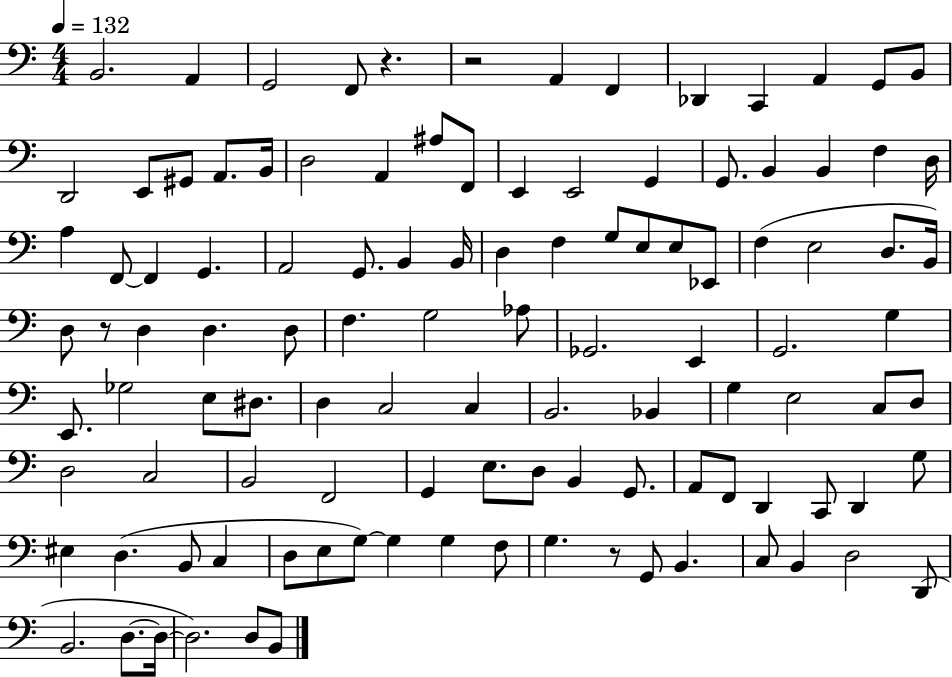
{
  \clef bass
  \numericTimeSignature
  \time 4/4
  \key c \major
  \tempo 4 = 132
  b,2. a,4 | g,2 f,8 r4. | r2 a,4 f,4 | des,4 c,4 a,4 g,8 b,8 | \break d,2 e,8 gis,8 a,8. b,16 | d2 a,4 ais8 f,8 | e,4 e,2 g,4 | g,8. b,4 b,4 f4 d16 | \break a4 f,8~ f,4 g,4. | a,2 g,8. b,4 b,16 | d4 f4 g8 e8 e8 ees,8 | f4( e2 d8. b,16) | \break d8 r8 d4 d4. d8 | f4. g2 aes8 | ges,2. e,4 | g,2. g4 | \break e,8. ges2 e8 dis8. | d4 c2 c4 | b,2. bes,4 | g4 e2 c8 d8 | \break d2 c2 | b,2 f,2 | g,4 e8. d8 b,4 g,8. | a,8 f,8 d,4 c,8 d,4 g8 | \break eis4 d4.( b,8 c4 | d8 e8 g8~) g4 g4 f8 | g4. r8 g,8 b,4. | c8 b,4 d2 d,8( | \break b,2. d8.~ d16~ | d2.) d8 b,8 | \bar "|."
}